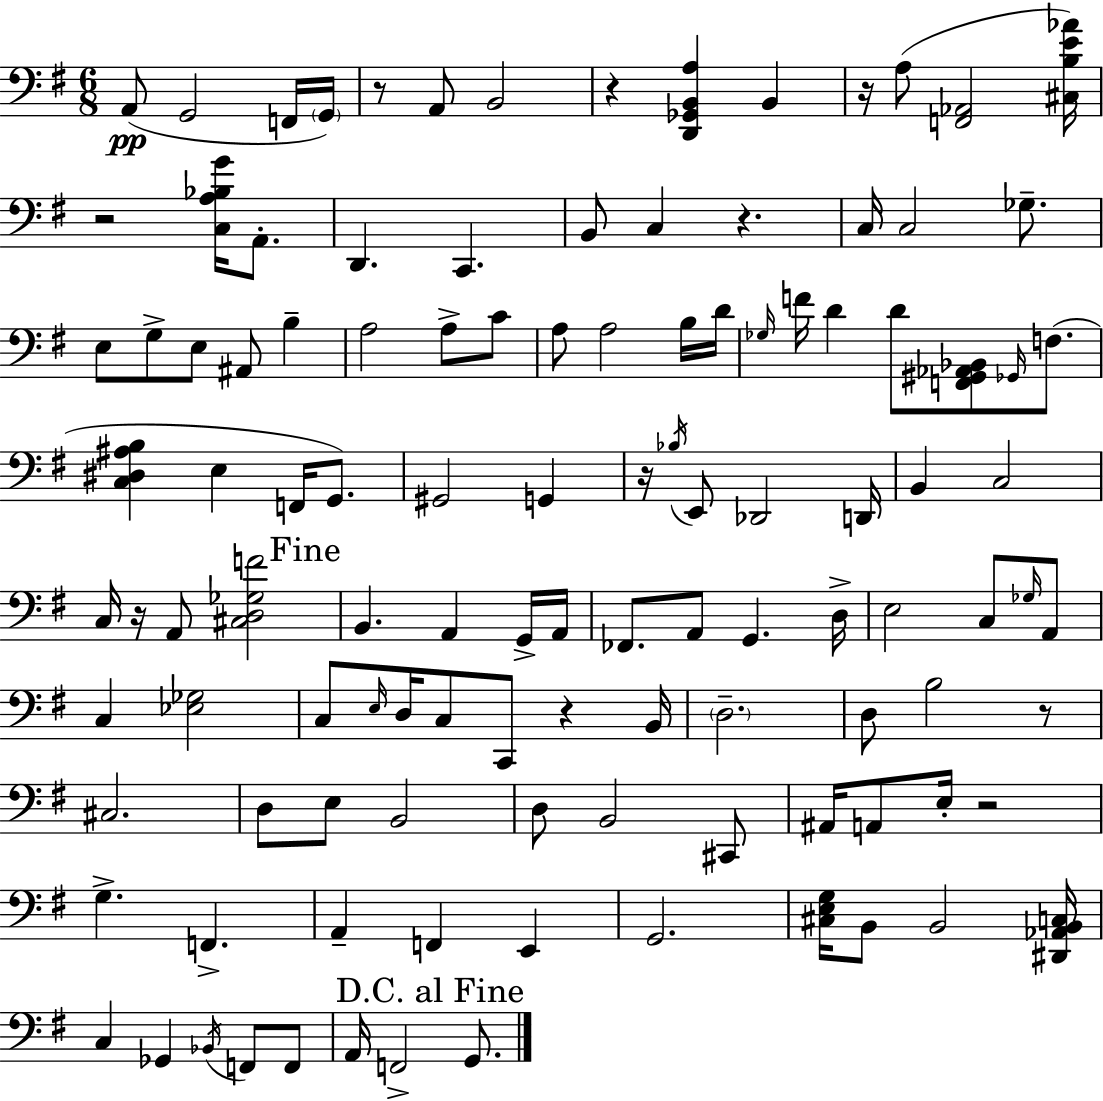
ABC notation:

X:1
T:
M:6/8
L:1/8
K:G clef=bass
(!pp!A,, G,,4 =F,,/2 G,,/2) | z A,, B,,4 | z2 [D,,_G,,B,,A,]2 B,,2 | z/2 (A, [=F,,_A,,]4 [^C,B,E_A]/2) |
z4 [C,A,_B,G]/2 .A,,3/2 | D,,3 C,,3 | B,, C,2 z3 | C,/2 C,4 !tenuto!_G,3/2 |
E, !accent!G, E, ^A,, !tenuto!B,2 | A,4 !accent!A, C | A, A,4 B,/2 D/2 | {_G,/2} =F/2 D2 D [=F,,^G,,_A,,_B,,] {_G,,/2} (=F,3/2 |
[C,^D,^A,B,]2 E,2 =F,,/2 G,,3/2) | ^G,,4 =G,,2 | z/2 {/_B,/2} E,, _D,,4 =D,,/2 | B,,2 C,4 |
C,/2 z/2 A,, [^C,D,_G,=F]4 "^Fine"| B,,3 A,,2 !accent!G,,/2 A,,/2 | _F,,3/2 A,, G,,3 !accent!D,/2 | E,4 C, {_G,/2} A,, |
C,2 [_E,_G,]4 | C, {E,/2} D,/2 C, C,, z2 B,,/2 | !tenuto!D,6 | D, B,4 z |
^C,6 | D, E, B,,4 | D, B,,4 ^C,, | ^A,,/2 =A,, .E,/2 z4 |
!accent!G,3 !accent!=F,,3 | !tenuto!A,,2 =F,,2 E,,2 | G,,6 | [^C,E,G,]/2 B,, B,,4 [^D,,_A,,B,,=C,]/2 |
C,2 _G,,2 {/_B,,/2} =F,, =F,, | A,,/2 !accent!=F,,4 G,,3/2 "^D.C. al Fine"|]